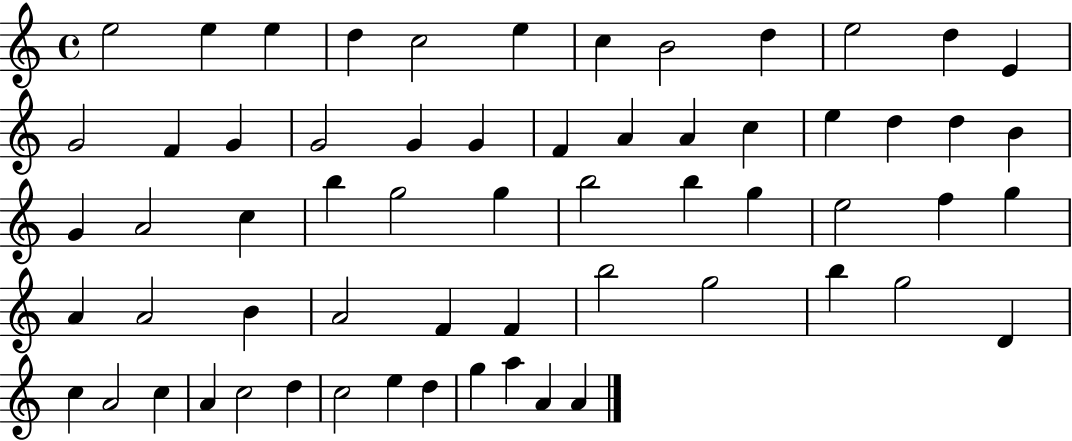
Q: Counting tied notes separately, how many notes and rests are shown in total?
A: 62